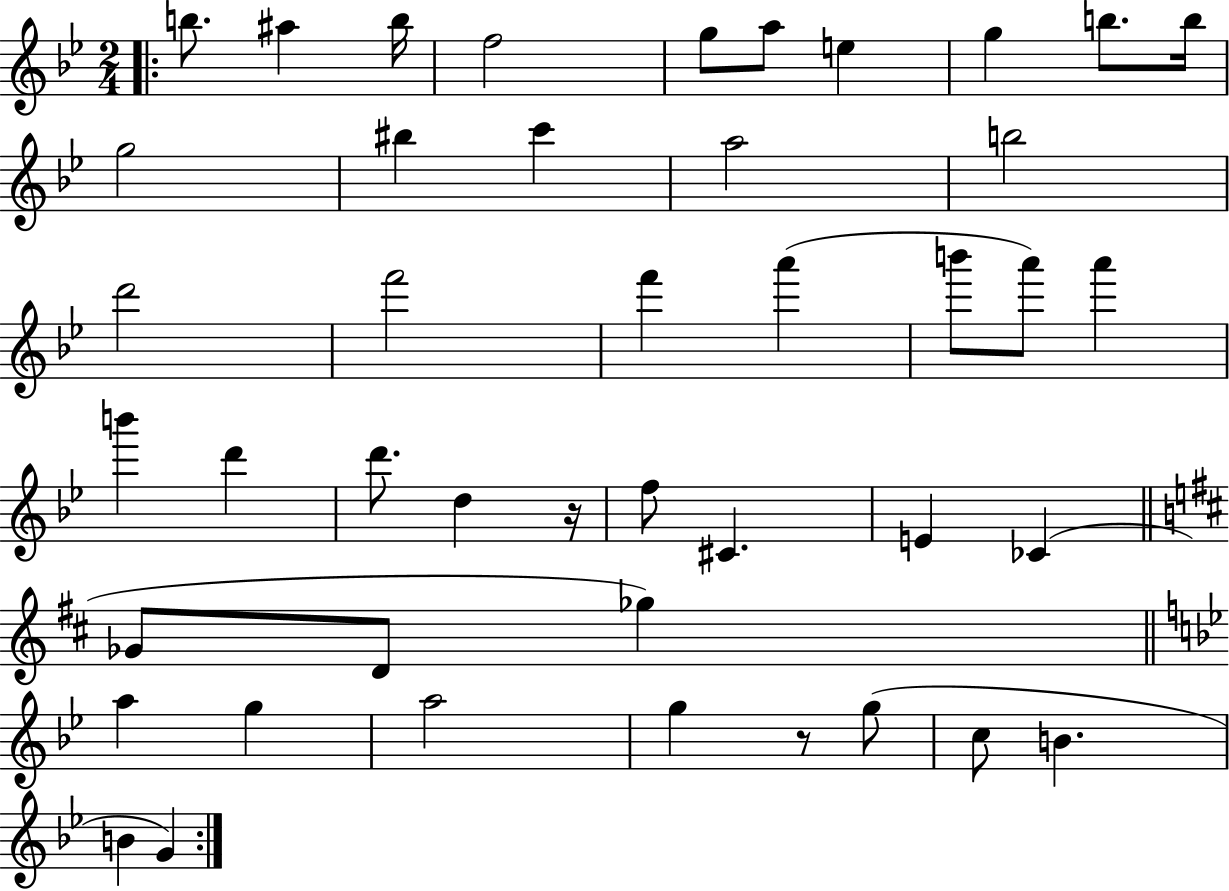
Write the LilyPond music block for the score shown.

{
  \clef treble
  \numericTimeSignature
  \time 2/4
  \key bes \major
  \repeat volta 2 { \bar ".|:" b''8. ais''4 b''16 | f''2 | g''8 a''8 e''4 | g''4 b''8. b''16 | \break g''2 | bis''4 c'''4 | a''2 | b''2 | \break d'''2 | f'''2 | f'''4 a'''4( | b'''8 a'''8) a'''4 | \break b'''4 d'''4 | d'''8. d''4 r16 | f''8 cis'4. | e'4 ces'4( | \break \bar "||" \break \key d \major ges'8 d'8 ges''4) | \bar "||" \break \key bes \major a''4 g''4 | a''2 | g''4 r8 g''8( | c''8 b'4. | \break b'4 g'4) | }
}